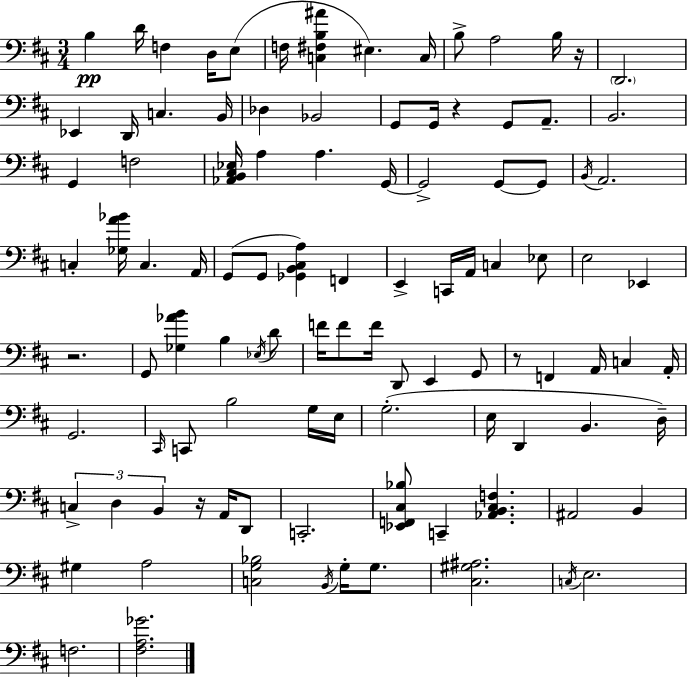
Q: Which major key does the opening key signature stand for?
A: D major